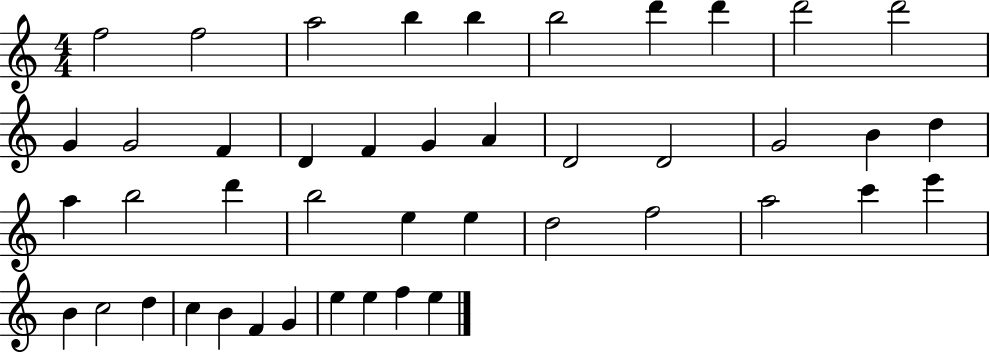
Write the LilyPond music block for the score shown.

{
  \clef treble
  \numericTimeSignature
  \time 4/4
  \key c \major
  f''2 f''2 | a''2 b''4 b''4 | b''2 d'''4 d'''4 | d'''2 d'''2 | \break g'4 g'2 f'4 | d'4 f'4 g'4 a'4 | d'2 d'2 | g'2 b'4 d''4 | \break a''4 b''2 d'''4 | b''2 e''4 e''4 | d''2 f''2 | a''2 c'''4 e'''4 | \break b'4 c''2 d''4 | c''4 b'4 f'4 g'4 | e''4 e''4 f''4 e''4 | \bar "|."
}